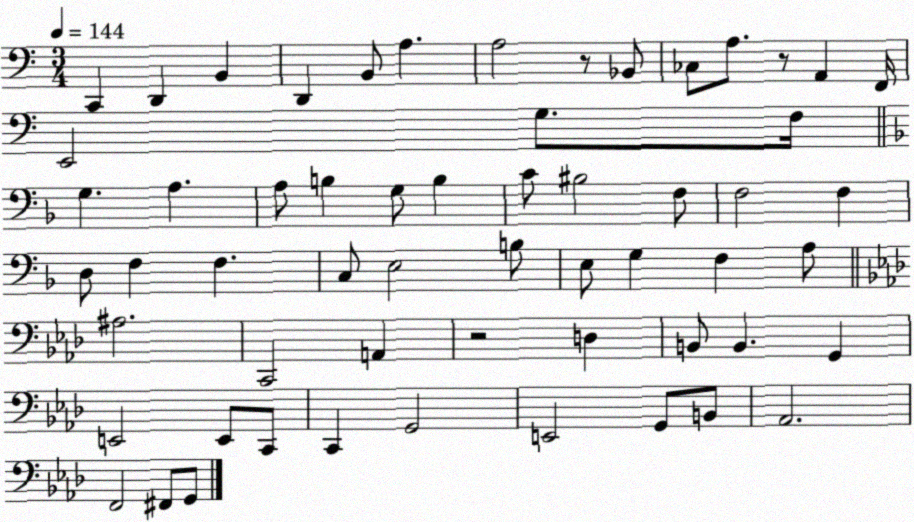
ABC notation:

X:1
T:
M:3/4
L:1/8
Q:1/4=144
K:C clef=bass
C,,2 D,,2 B,,2 | D,,2 B,, A,3 | A,4 z _B,, | _C, A,3/2 z A,,2 F,,/2 |
E,,4 G,3/2 F,/2 ||
K:Dm clef=bass
G,3 A,3 | A, =B,2 G, =B,2 | C ^B,4 F, | F,4 F,2 |
D, F,2 F,3 | C, E,4 =B, | E, G,2 F,2 A, ||
K:Ab clef=bass
^A,6 | C,,4 =A,,2 | z4 =D,2 | =B,, =B,,3 G,,2 |
=E,,4 =E,, C,, | C,,2 G,,4 | =E,,4 G,, =B,, | A,,6 |
F,,4 ^F,, G,, |]